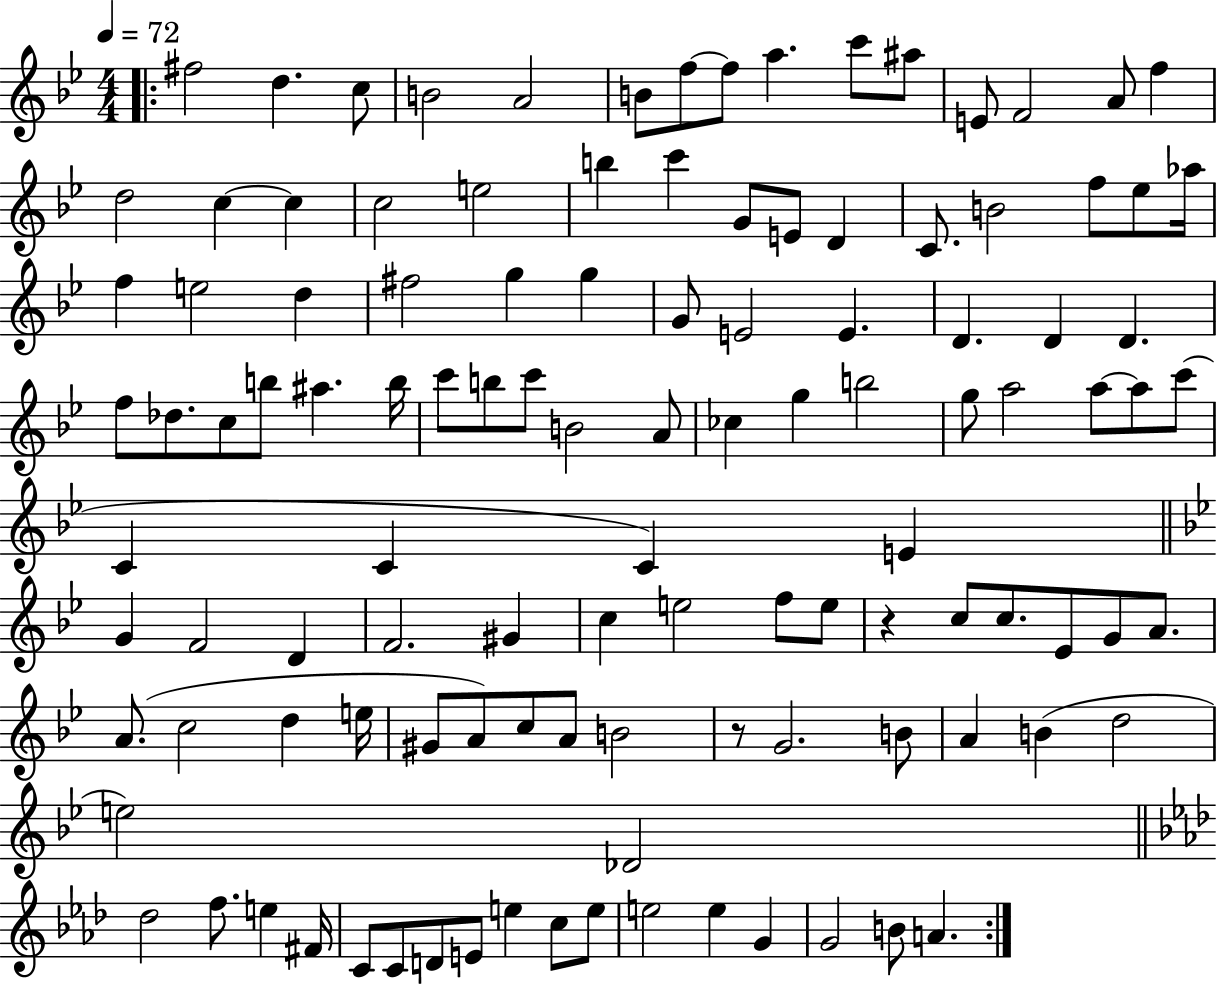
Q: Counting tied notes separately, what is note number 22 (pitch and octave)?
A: C6